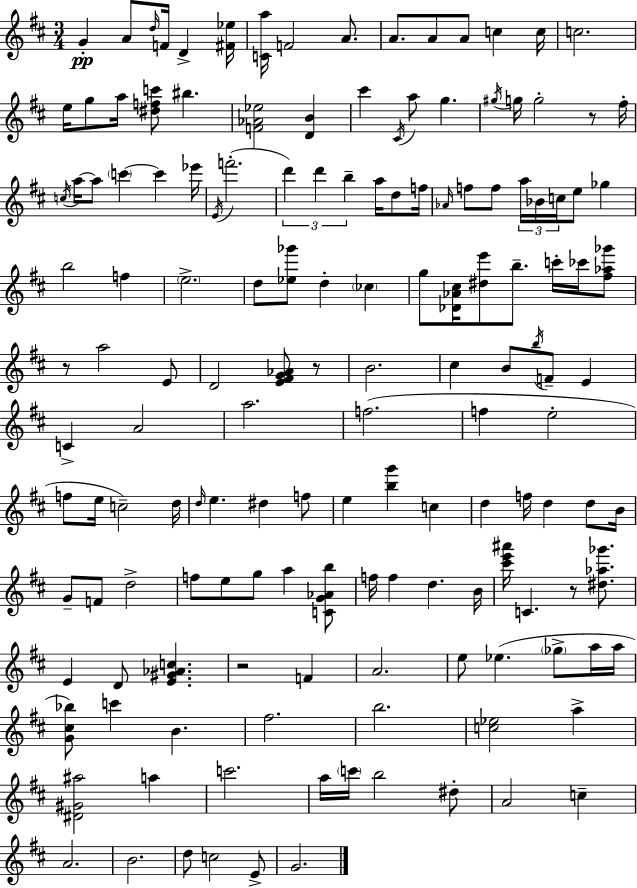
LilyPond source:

{
  \clef treble
  \numericTimeSignature
  \time 3/4
  \key d \major
  g'4-.\pp a'8 \grace { d''16 } f'16 d'4-> <fis' ees''>16 | <c' a''>16 f'2 a'8. | a'8. a'8 a'8 c''4 c''16 | c''2. | \break e''16 g''8 a''16 <dis'' f'' c'''>8 bis''4. | <f' aes' ees''>2 <d' b'>4 | cis'''4 \acciaccatura { cis'16 } a''8 g''4. | \acciaccatura { gis''16 } g''16 g''2-. r8 fis''16-. | \break \acciaccatura { c''16 } a''16~ a''8 \parenthesize c'''4~ c'''4 ees'''16 | \acciaccatura { e'16 }( f'''2.-. | \tuplet 3/2 { d'''4) d'''4 b''4-- } a''16 d''8 f''16 | \grace { aes'16 } f''8 f''8 \tuplet 3/2 { a''16 bes'16 c''16 } e''8 ges''4 | \break b''2 f''4 | \parenthesize e''2.-> | d''8 <ees'' ges'''>8 d''4-. \parenthesize ces''4 | g''8 <des' aes' cis''>16 <dis'' e'''>8 b''8.-- c'''16-. ces'''16 <fis'' aes'' ges'''>8 | \break r8 a''2 e'8 | d'2 <e' fis' g' aes'>8 r8 | b'2. | cis''4 b'8 \acciaccatura { b''16 } f'8-- e'4 | \break c'4-> a'2 | a''2. | f''2.( | f''4 e''2-. | \break f''8 e''16 c''2--) d''16 | \grace { d''16 } e''4. dis''4 f''8 | e''4 <b'' g'''>4 c''4 | d''4 f''16 d''4 d''8 b'16 | \break g'8-- f'8 d''2-> | f''8 e''8 g''8 a''4 <c' g' aes' b''>8 | f''16 f''4 d''4. b'16 | <cis''' e''' ais'''>16 c'4. r8 <dis'' aes'' ges'''>8. | \break e'4 d'8 <e' gis' aes' c''>4. | r2 f'4 | a'2. | e''8 ees''4.( \parenthesize ges''8-> a''16 a''16 | \break <g' cis'' bes''>8) c'''4 b'4. | fis''2. | b''2. | <c'' ees''>2 a''4-> | \break <dis' gis' ais''>2 a''4 | c'''2. | a''16 \parenthesize c'''16 b''2 dis''8-. | a'2 c''4-- | \break a'2. | b'2. | d''8 c''2 e'8-> | g'2. | \break \bar "|."
}